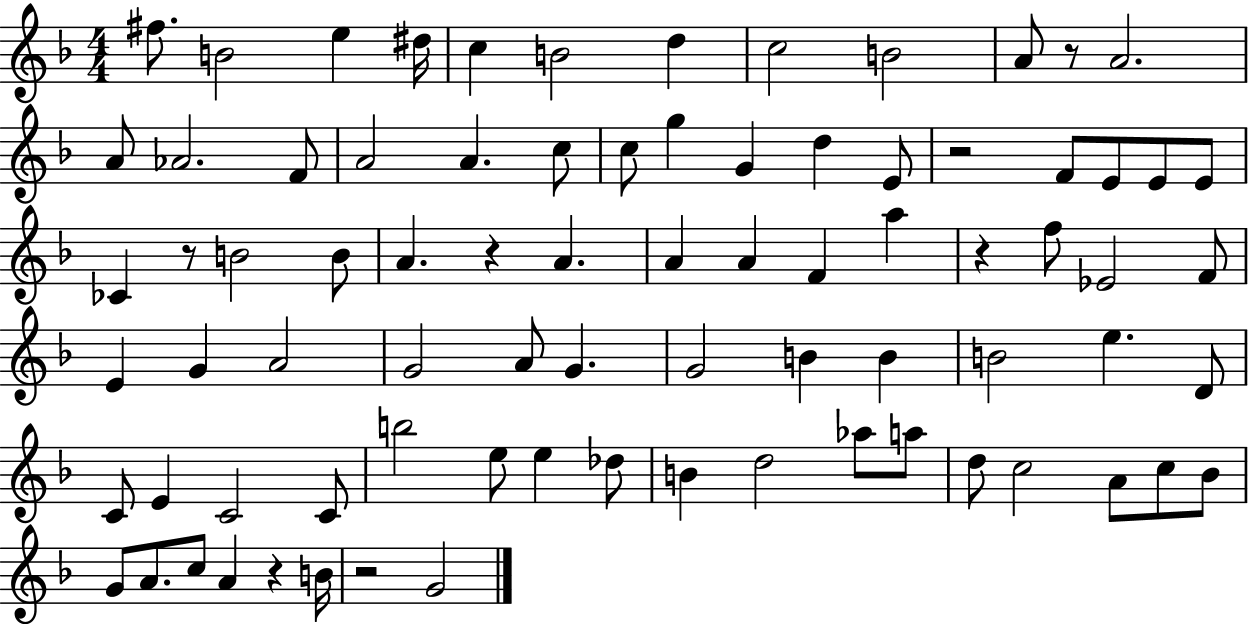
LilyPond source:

{
  \clef treble
  \numericTimeSignature
  \time 4/4
  \key f \major
  fis''8. b'2 e''4 dis''16 | c''4 b'2 d''4 | c''2 b'2 | a'8 r8 a'2. | \break a'8 aes'2. f'8 | a'2 a'4. c''8 | c''8 g''4 g'4 d''4 e'8 | r2 f'8 e'8 e'8 e'8 | \break ces'4 r8 b'2 b'8 | a'4. r4 a'4. | a'4 a'4 f'4 a''4 | r4 f''8 ees'2 f'8 | \break e'4 g'4 a'2 | g'2 a'8 g'4. | g'2 b'4 b'4 | b'2 e''4. d'8 | \break c'8 e'4 c'2 c'8 | b''2 e''8 e''4 des''8 | b'4 d''2 aes''8 a''8 | d''8 c''2 a'8 c''8 bes'8 | \break g'8 a'8. c''8 a'4 r4 b'16 | r2 g'2 | \bar "|."
}